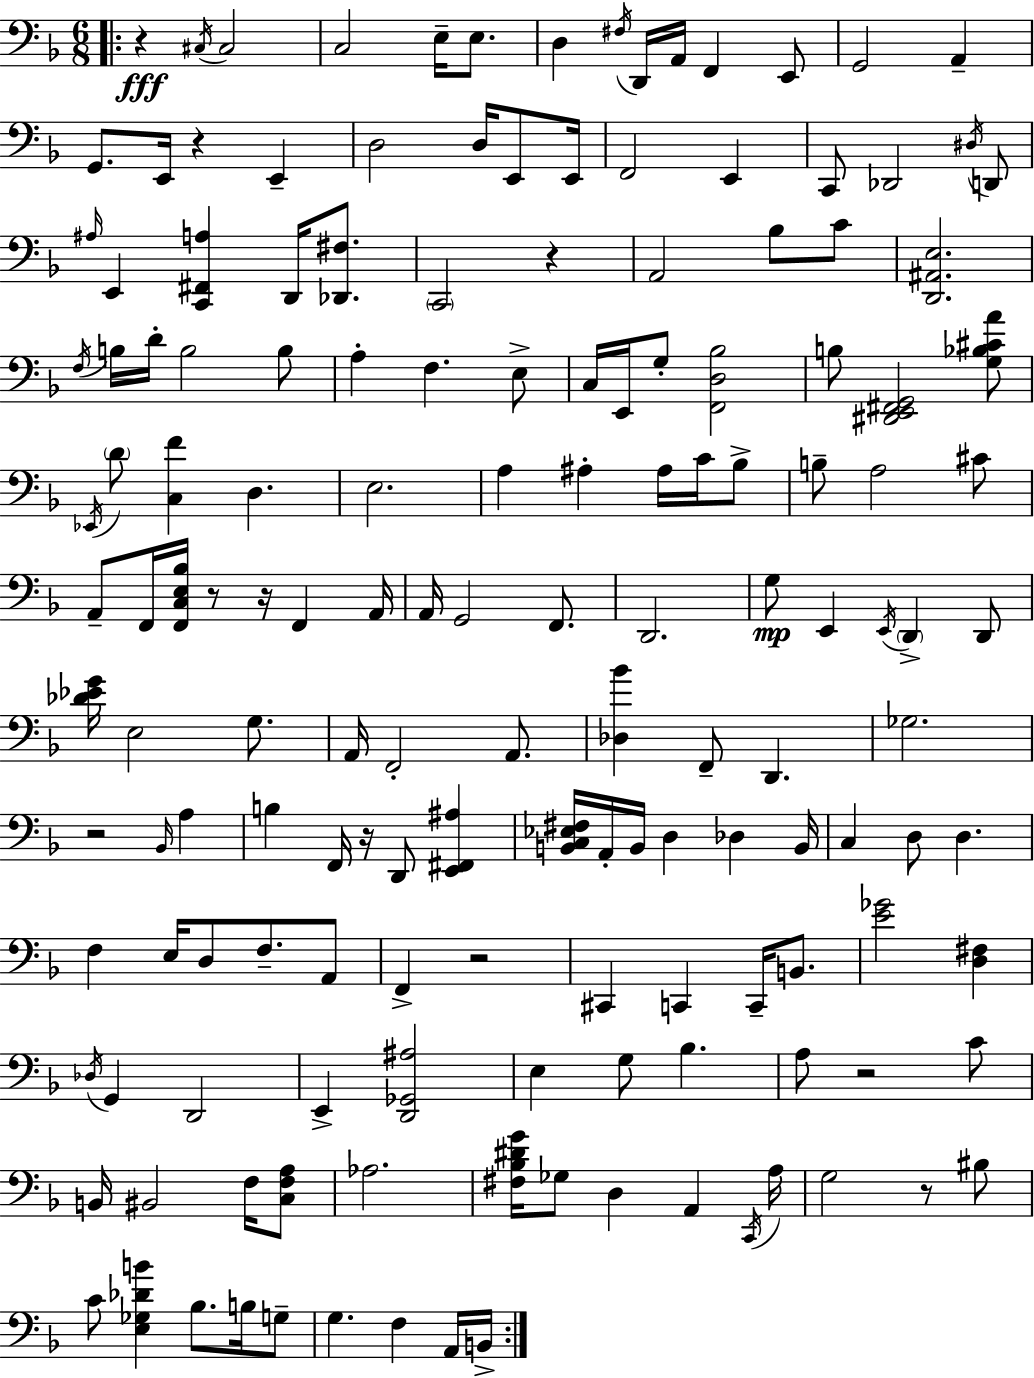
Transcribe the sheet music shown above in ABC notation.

X:1
T:
M:6/8
L:1/8
K:F clef=bass
|: !fff!z2 {/^C,/2} ^C,4 | C,4 !tenuto!E,/2 E,3/2 | D,2 {/^F,/2} D,,/2 A,,/2 =F,,2 E,, | G,,4 !tenuto!A,,2 |
G,,3/2 E,,/2 z2 !tenuto!E,,2 | D,4 D,/2 E,, E,,/2 | F,,4 E,,2 | C,, _D,,4 {/^D,/2} =D,, |
{^A,/2} E,,2 [C,,^F,,=A,]2 D,,/2 [_D,,^F,]3/2 | C,,4 z2 | A,,4 B, C | [D,,^A,,E,]6 |
{/F,/2} =B,/2 .D/2 =B,4 =B, | .A,2 F,3 !accent!E, | C,/2 E,,/2 .G, [F,,D,B,]4 | =B, [^D,,E,,^F,,G,,]4 [G,_B,^CA] |
{/_E,,/2} D [C,F]2 D,3 | E,6 | A,2 .^A,2 ^A,/2 C/2 !accent!B, | !tenuto!=B, A,4 ^C |
!tenuto!A,, F,,/2 [F,,C,E,B,]/2 z z/2 F,,2 A,,/2 | A,,/2 G,,4 F,,3/2 | D,,6 | !mp!G, E,,2 {/E,,/2} !accent!D,,2 D,, |
[_D_EG]/2 =E,4 G,3/2 | A,,/2 .F,,4 A,,3/2 | [_D,B]2 !tenuto!F,, =D,,3 | _G,6 |
z4 {B,,/2} A,2 | =B,2 F,,/2 z/2 D,, [E,,^F,,^A,]2 | [=B,,C,_E,^F,]/2 .A,,/2 =B,,/2 D,2 _D,2 =B,,/2 | C,2 D, D,3 |
F,2 E,/2 D, !tenuto!F,3/2 A,, | !accent!F,,2 z4 | ^C,,2 =C,,2 !tenuto!=C,,/2 =B,,3/2 | [E_G]4 [D,^F,]2 |
{/_D,/2} G,,2 =D,,4 | !accent!E,,2 [D,,_G,,^A,]4 | E,2 G, B,3 | A, z4 C |
=B,,/2 ^B,,4 F,/2 [C,F,A,] | _A,6 | [^F,B,^DG]/2 _G, =D,2 A,,2 {/C,,/2} A,/2 | G,4 z ^B, |
C [E,_G,_D=B]2 _B,3/2 =B,/2 !tenuto!=G, | G,3 F,2 A,,/2 !accent!=B,,/2 :|